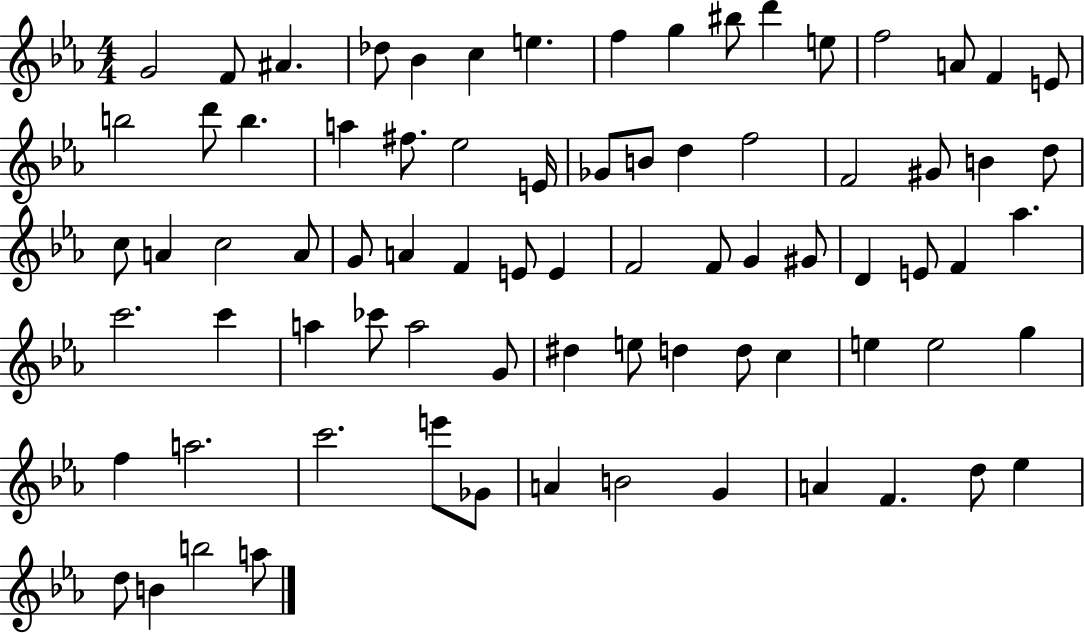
X:1
T:
M:4/4
L:1/8
K:Eb
G4 F ^A3 | _d B2 c2 =e3 | f2 g2 ^b d'2 =e | f4 =A F2 =E |
=b4 d' =b3 | =a2 ^f3/2 e4 =E/2 | _G =B d2 f4 | F4 ^G =B2 d |
c =A2 c4 =A | G =A2 F2 =E =E2 | F4 F G2 ^G | D2 =E F2 a3 |
c'6 c'2 | =a2 _c' =a4 G | ^d2 =e =d2 =d c2 | =e2 =e4 g2 |
f2 =a6 | c'6 =e' _G | =A2 =B4 G2 | =A2 F3 d e2 |
d =B2 =b4 =a |]